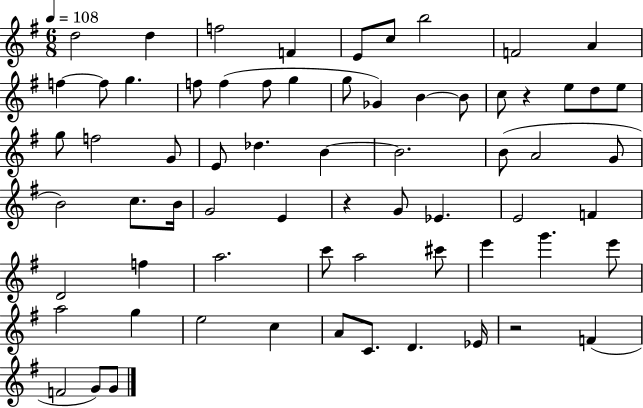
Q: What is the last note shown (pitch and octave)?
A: G4